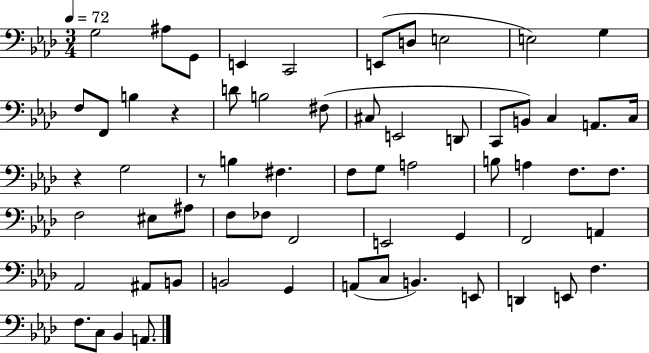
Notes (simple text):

G3/h A#3/e G2/e E2/q C2/h E2/e D3/e E3/h E3/h G3/q F3/e F2/e B3/q R/q D4/e B3/h F#3/e C#3/e E2/h D2/e C2/e B2/e C3/q A2/e. C3/s R/q G3/h R/e B3/q F#3/q. F3/e G3/e A3/h B3/e A3/q F3/e. F3/e. F3/h E#3/e A#3/e F3/e Fb3/e F2/h E2/h G2/q F2/h A2/q Ab2/h A#2/e B2/e B2/h G2/q A2/e C3/e B2/q. E2/e D2/q E2/e F3/q. F3/e. C3/e Bb2/q A2/e.